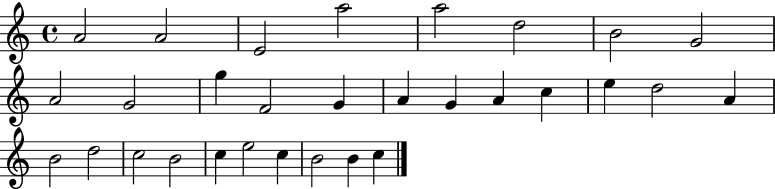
X:1
T:
M:C
L:1/8
K:C
A4 A4 | E4 a4 | a4 d4 | B4 G4 |
A4 G4 | g2 F4 G2 | A2 G2 A2 c2 | e2 d4 A2 |
B4 d4 | c4 B4 | c2 e4 c2 | B4 B2 c2 |]